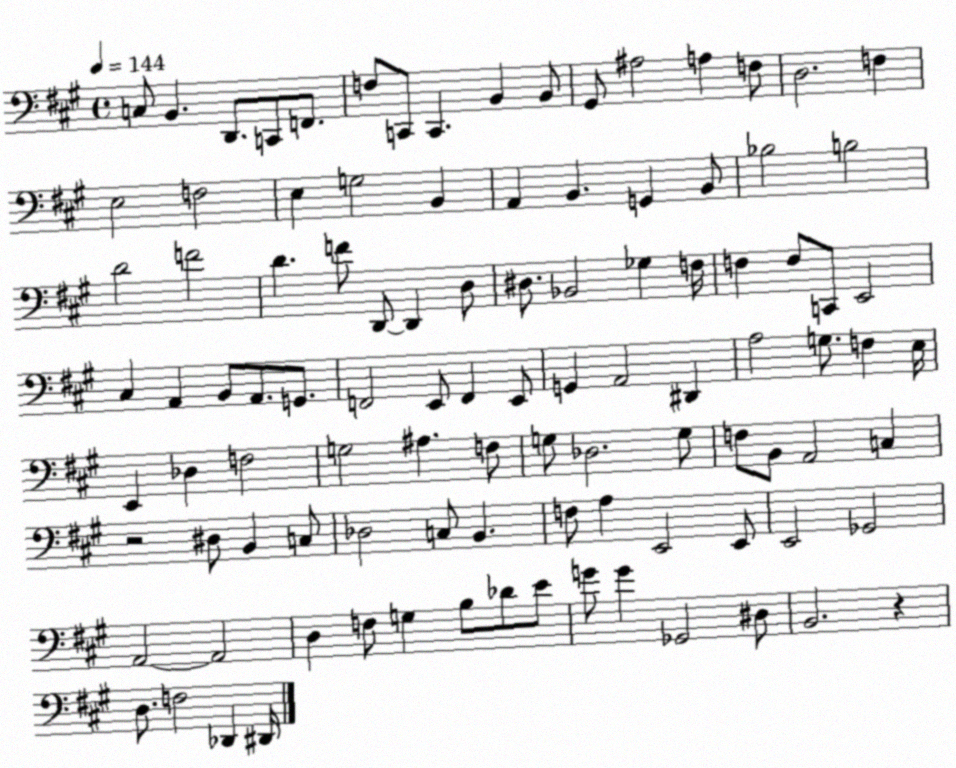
X:1
T:
M:C
L:1/8
Q:1/4=144
K:A clef=bass
=C, B,,3 D,,3/2 =C,, =F,,3/2 | =F, =C,, =C,,3 B,,2 B,, | G,, ^A,4 =A,2 =F, | D,6 =F,2 |
E,4 =F,4 | E,2 =G,4 B,,2 | A,,2 B,,3 =G,,2 B,, | _B,4 =B,4 |
D4 =F4 | D3 =F D,,- D,,2 D, | ^D,3/2 _B,,4 _G,2 =F,/2 | =F,2 =F, =C,, E,,4 |
C,2 A,,2 B,, A,,3/2 =G,,3/2 | =F,,4 E,, =F,,2 E,, | =G,,2 A,,4 ^D,,2 | A,4 =G,3/2 =F,2 E,/2 |
E,,2 _D,2 =F,4 | =G,4 ^A,3 =F, | =G, _D,6 =G, | =F, B,, A,,4 =C,2 |
z4 ^D, B,,2 =C, | _D,4 =C, B,,3 | =F, A,2 E,,4 E,, | E,,4 _G,,4 |
A,,4- A,,4 | D,2 =F, =G,2 B, _D E | =G =G2 _G,,4 ^D, | B,,6 z2 |
D,3/2 =F,4 _D,,2 ^D,,/2 |]